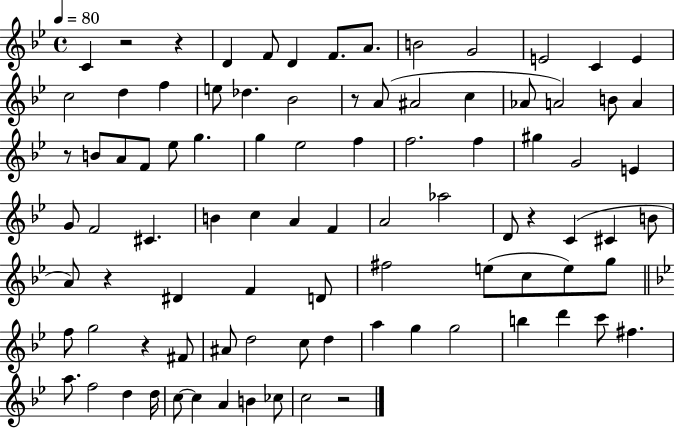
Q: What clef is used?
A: treble